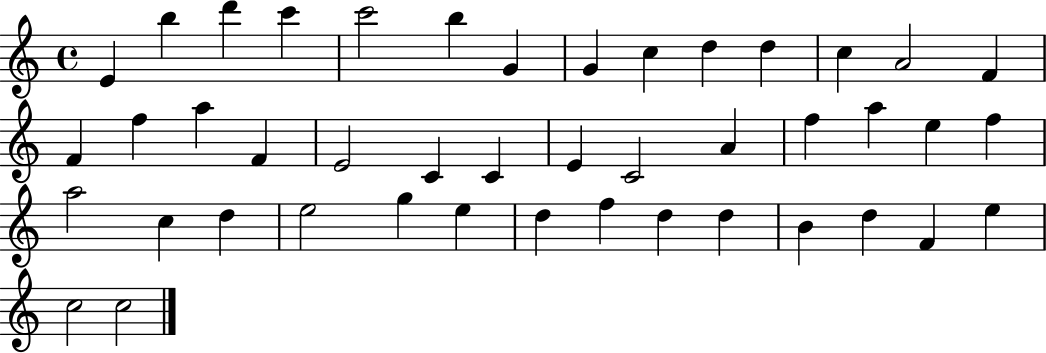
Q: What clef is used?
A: treble